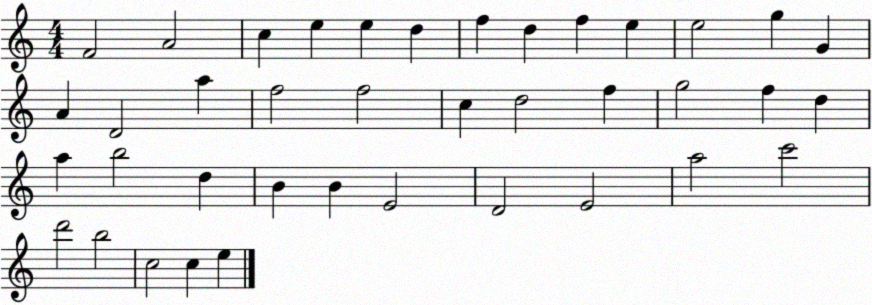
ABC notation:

X:1
T:
M:4/4
L:1/8
K:C
F4 A4 | c2 e2 e2 d2 | f2 d2 f2 e2 | e4 g2 G2 |
A2 D4 a2 | f4 f4 | c2 d4 f2 | g4 f2 d2 |
a2 b4 d2 | B2 B2 E4 | D4 E4 | a4 c'4 |
d'4 b4 | c4 c2 e2 |]